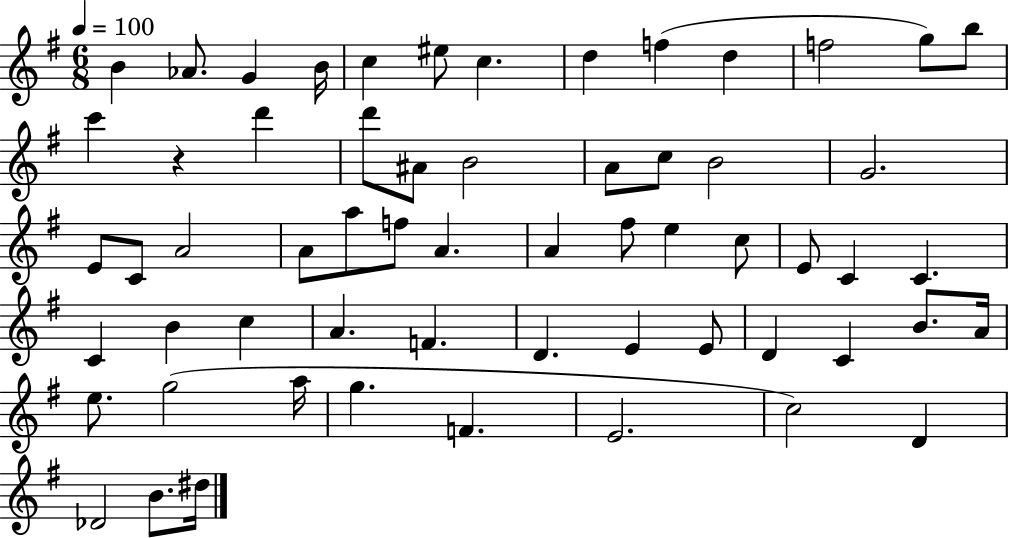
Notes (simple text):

B4/q Ab4/e. G4/q B4/s C5/q E#5/e C5/q. D5/q F5/q D5/q F5/h G5/e B5/e C6/q R/q D6/q D6/e A#4/e B4/h A4/e C5/e B4/h G4/h. E4/e C4/e A4/h A4/e A5/e F5/e A4/q. A4/q F#5/e E5/q C5/e E4/e C4/q C4/q. C4/q B4/q C5/q A4/q. F4/q. D4/q. E4/q E4/e D4/q C4/q B4/e. A4/s E5/e. G5/h A5/s G5/q. F4/q. E4/h. C5/h D4/q Db4/h B4/e. D#5/s